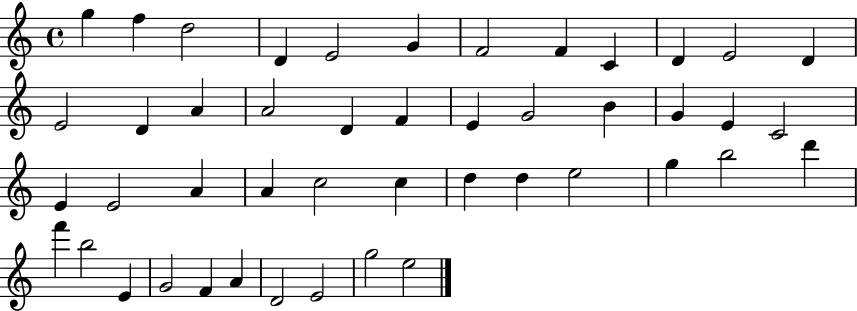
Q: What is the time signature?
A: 4/4